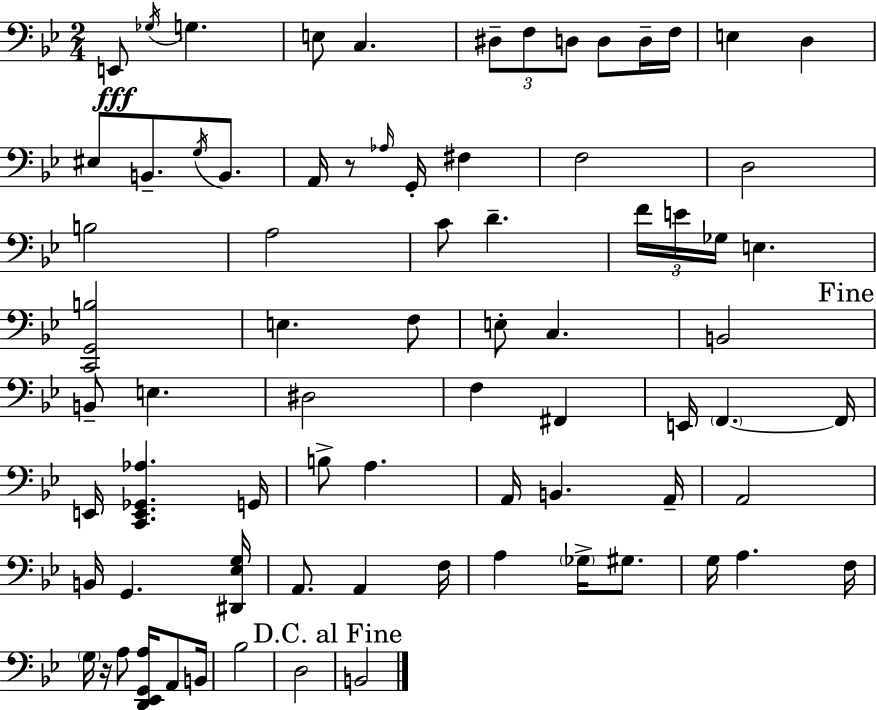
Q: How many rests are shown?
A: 2